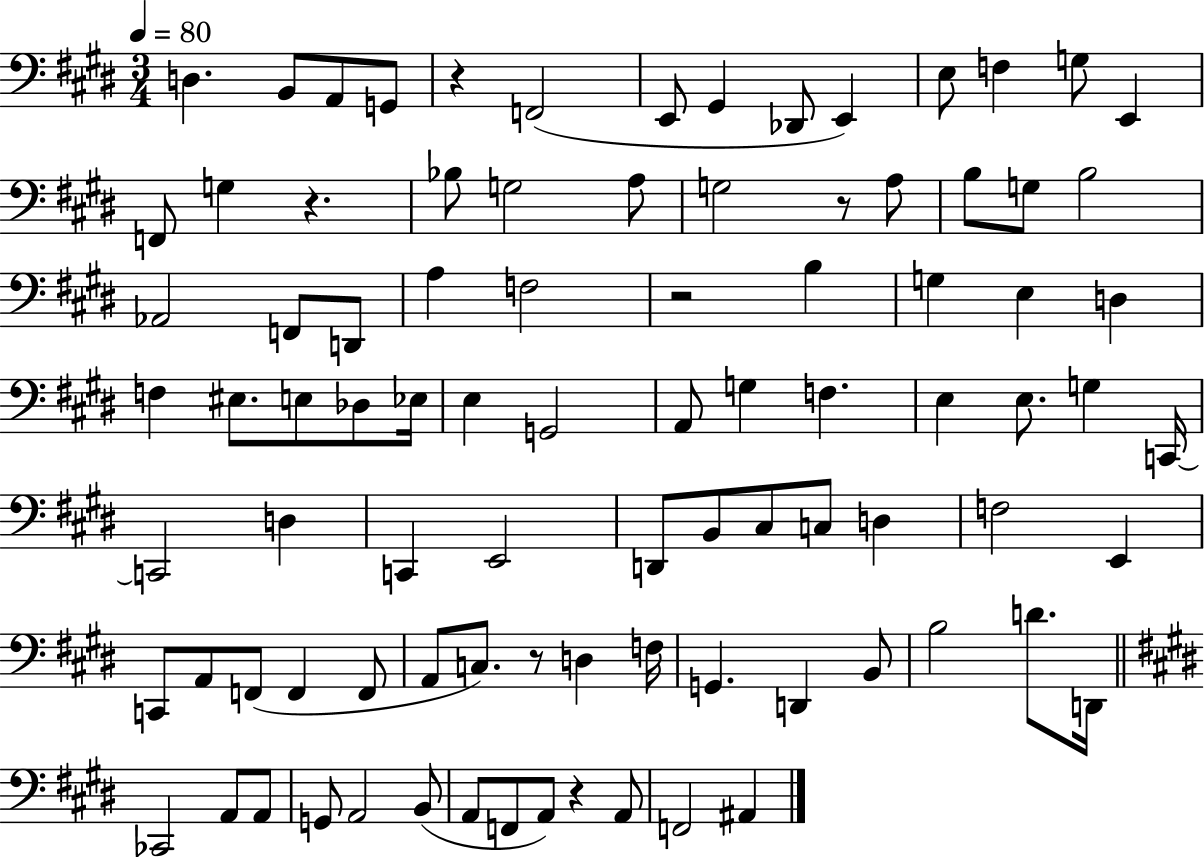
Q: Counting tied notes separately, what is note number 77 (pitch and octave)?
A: A2